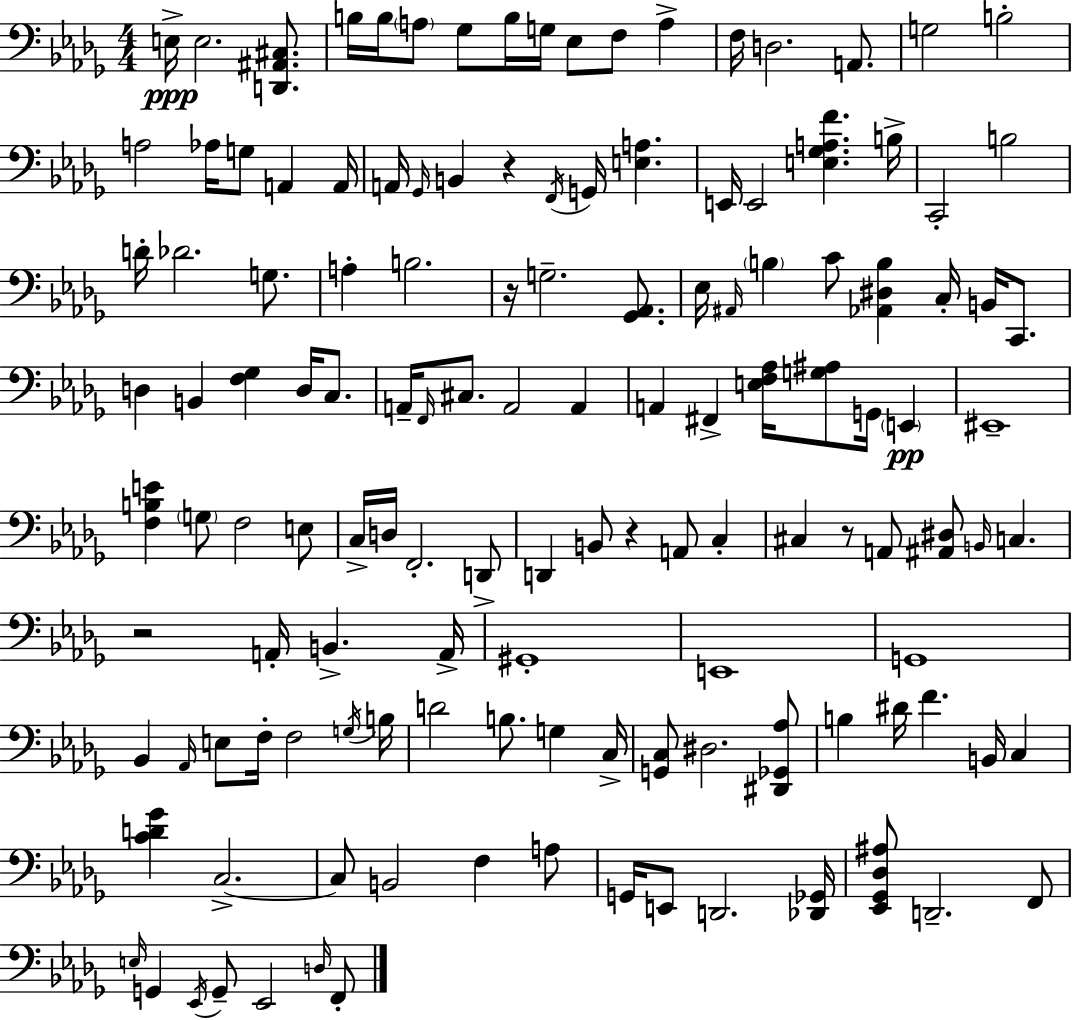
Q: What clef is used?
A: bass